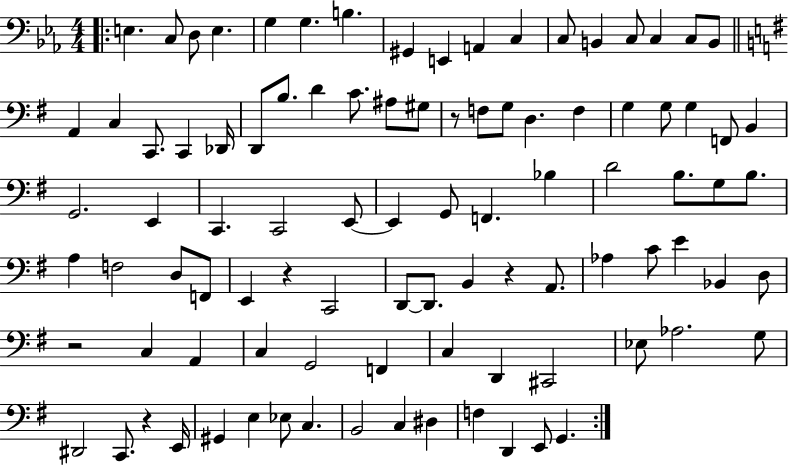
{
  \clef bass
  \numericTimeSignature
  \time 4/4
  \key ees \major
  \repeat volta 2 { \bar ".|:" e4. c8 d8 e4. | g4 g4. b4. | gis,4 e,4 a,4 c4 | c8 b,4 c8 c4 c8 b,8 | \break \bar "||" \break \key e \minor a,4 c4 c,8. c,4 des,16 | d,8 b8. d'4 c'8. ais8 gis8 | r8 f8 g8 d4. f4 | g4 g8 g4 f,8 b,4 | \break g,2. e,4 | c,4. c,2 e,8~ | e,4 g,8 f,4. bes4 | d'2 b8. g8 b8. | \break a4 f2 d8 f,8 | e,4 r4 c,2 | d,8~ d,8. b,4 r4 a,8. | aes4 c'8 e'4 bes,4 d8 | \break r2 c4 a,4 | c4 g,2 f,4 | c4 d,4 cis,2 | ees8 aes2. g8 | \break dis,2 c,8. r4 e,16 | gis,4 e4 ees8 c4. | b,2 c4 dis4 | f4 d,4 e,8 g,4. | \break }
}